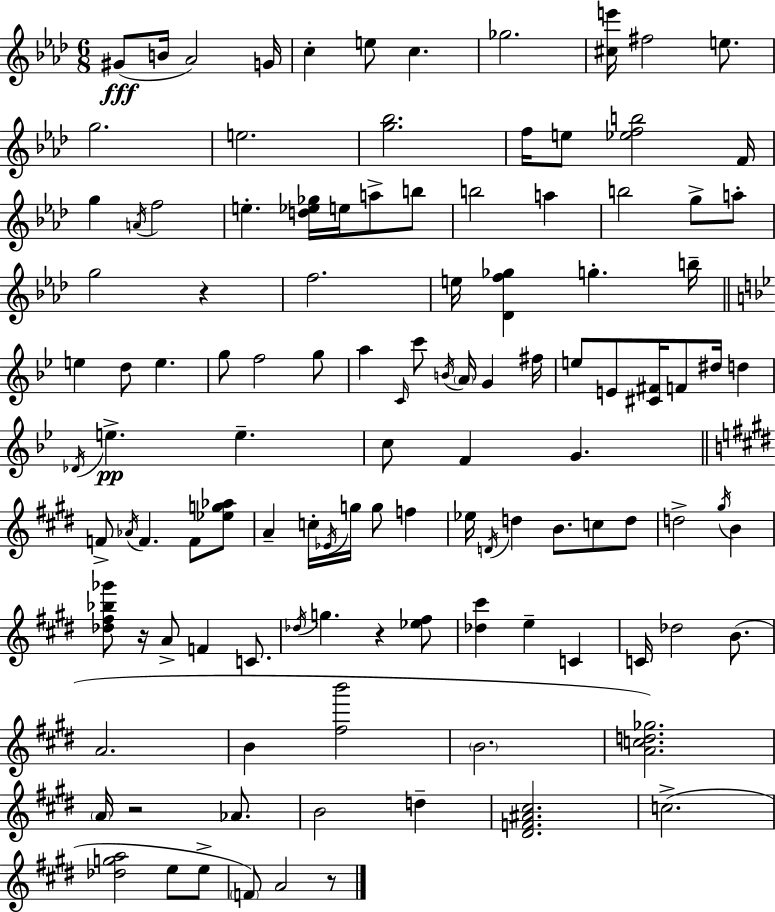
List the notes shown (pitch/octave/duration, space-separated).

G#4/e B4/s Ab4/h G4/s C5/q E5/e C5/q. Gb5/h. [C#5,E6]/s F#5/h E5/e. G5/h. E5/h. [G5,Bb5]/h. F5/s E5/e [Eb5,F5,B5]/h F4/s G5/q {A4/s} F5/h E5/q. [D5,Eb5,Gb5]/s E5/s A5/e B5/e B5/h A5/q B5/h G5/e A5/e G5/h R/q F5/h. E5/s [Db4,F5,Gb5]/q G5/q. B5/s E5/q D5/e E5/q. G5/e F5/h G5/e A5/q {C4/s} C6/e {B4/s} A4/s G4/q F#5/s E5/e E4/e [C#4,F#4]/s F4/e D#5/s D5/q {Db4/s} E5/q. E5/q. C5/e F4/q G4/q. F4/e {Ab4/s} F4/q. F4/e [Eb5,G5,Ab5]/e A4/q C5/s {Eb4/s} G5/s G5/e F5/q Eb5/s {D4/s} D5/q B4/e. C5/e D5/e D5/h {G#5/s} B4/q [Db5,F#5,Bb5,Gb6]/e R/s A4/e F4/q C4/e. {Db5/s} G5/q. R/q [Eb5,F#5]/e [Db5,C#6]/q E5/q C4/q C4/s Db5/h B4/e. A4/h. B4/q [F#5,B6]/h B4/h. [A4,C5,D5,Gb5]/h. A4/s R/h Ab4/e. B4/h D5/q [D#4,F4,A#4,C#5]/h. C5/h. [Db5,G5,A5]/h E5/e E5/e F4/e A4/h R/e